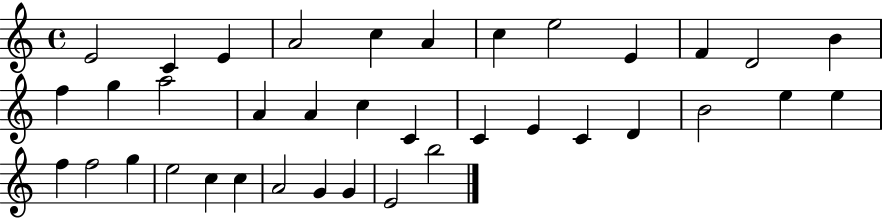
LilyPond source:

{
  \clef treble
  \time 4/4
  \defaultTimeSignature
  \key c \major
  e'2 c'4 e'4 | a'2 c''4 a'4 | c''4 e''2 e'4 | f'4 d'2 b'4 | \break f''4 g''4 a''2 | a'4 a'4 c''4 c'4 | c'4 e'4 c'4 d'4 | b'2 e''4 e''4 | \break f''4 f''2 g''4 | e''2 c''4 c''4 | a'2 g'4 g'4 | e'2 b''2 | \break \bar "|."
}